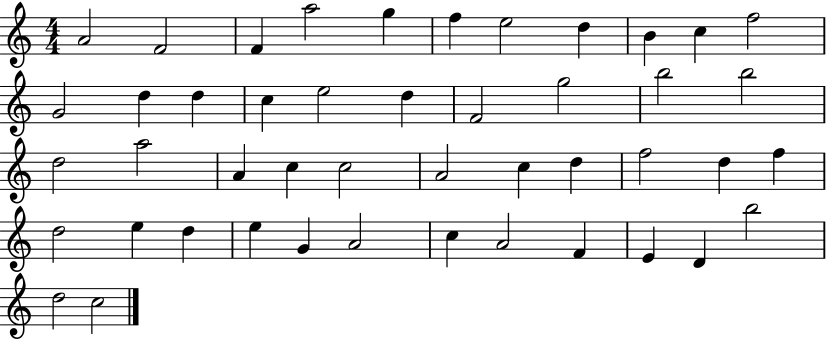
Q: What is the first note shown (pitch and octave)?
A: A4